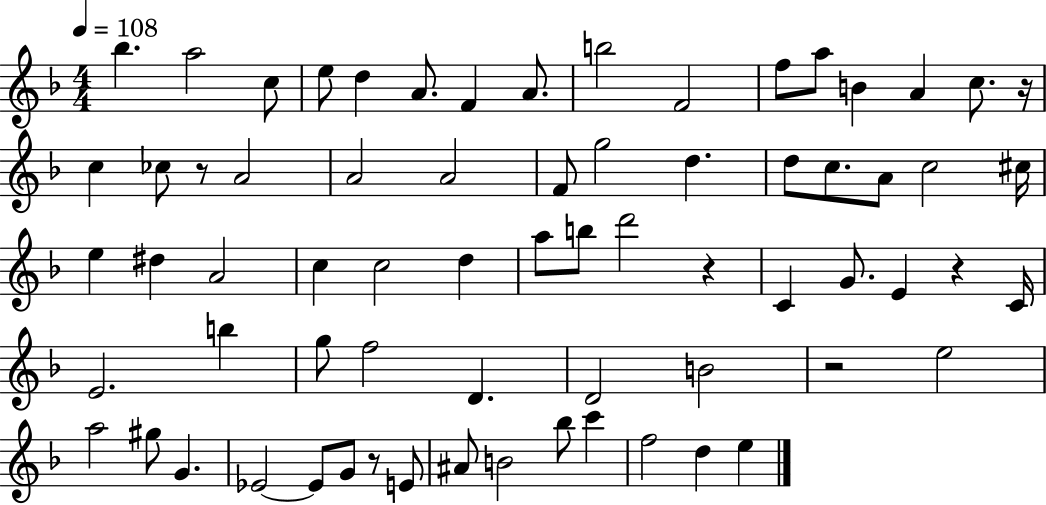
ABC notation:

X:1
T:
M:4/4
L:1/8
Q:1/4=108
K:F
b3 a4 c | e d2 A3/2 F2 A3/2 | =b4 F4 | f a =B2 A2 c3/2 z/2 |
c2 _c z A4 | A4 A4 | F g4 d3 | d c3/2 A c4 ^c/2 |
e2 ^d2 A4 | c2 c4 d2 | a =b d'4 z2 | C2 G3/2 E2 z2 C/2 |
E6 =b2 | g f4 D3 | D4 =B4 | z4 e4 |
a4 ^g =G3 | _E4- _E G z =E | ^A =B4 _b c'2 | f4 d2 e2 |]